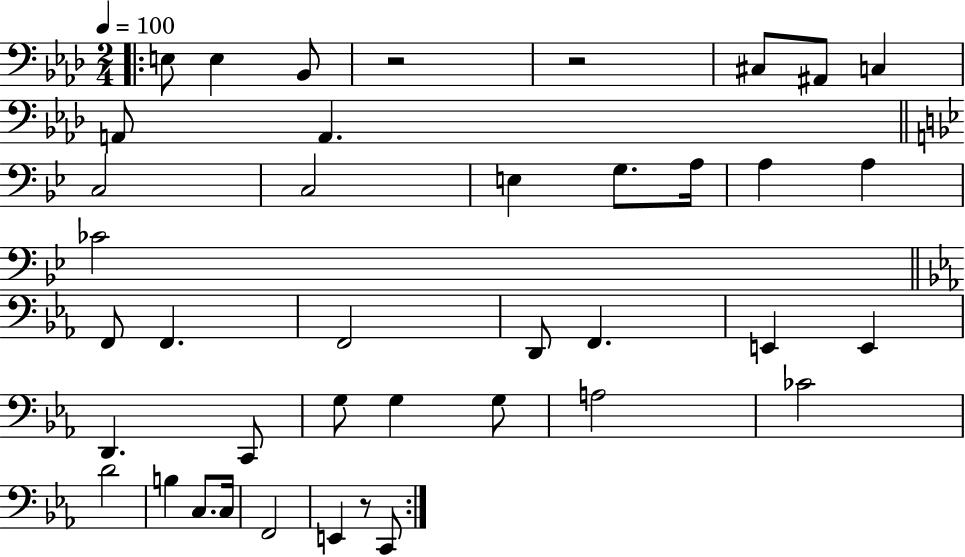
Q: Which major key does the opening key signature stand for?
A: Ab major